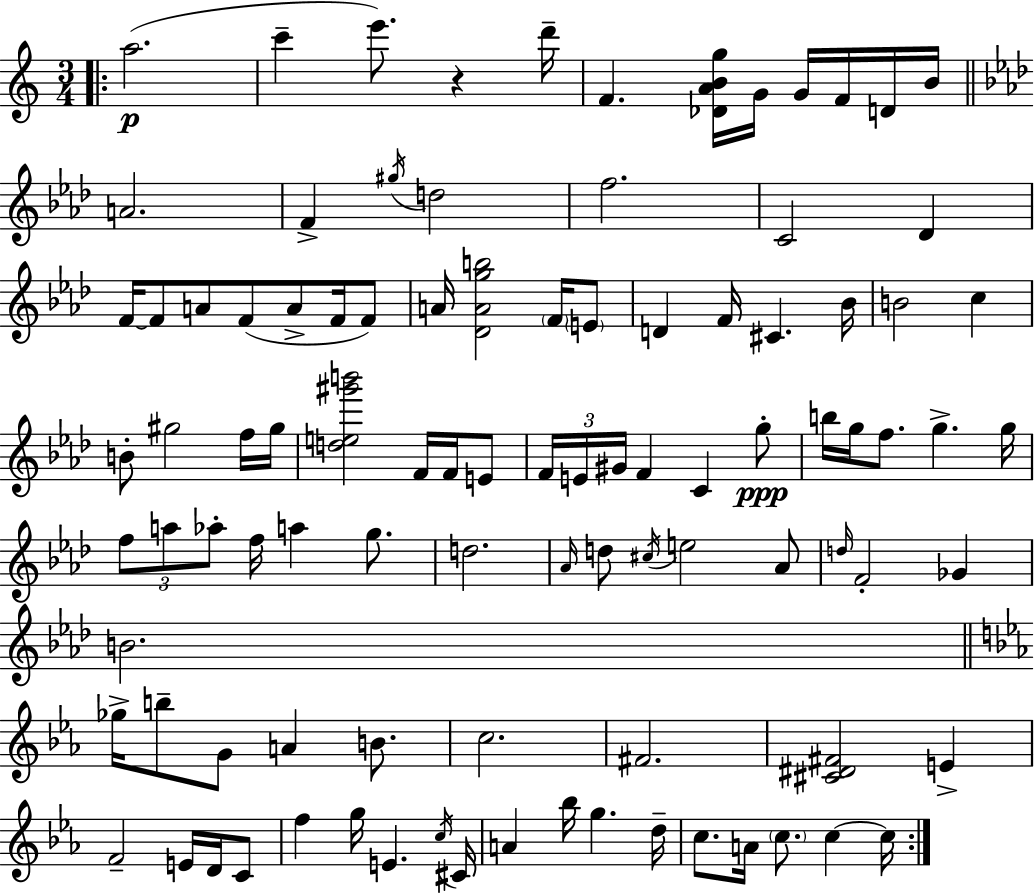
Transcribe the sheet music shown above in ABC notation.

X:1
T:
M:3/4
L:1/8
K:Am
|: (!p!a6 | !tenuto!c'2 e'3/2) z2 !tenuto!d'/2 | F3 [_DABg]/2 G/2 G/2 F/2 =D/2 B/2 ||
K:Ab
=A6 | !accent!F2 {/^g/2} =d4 | f6 | C4 D2 |
F/2- F =A (F !accent!=A F/2 F) | =A/2 [D=Ag=b]4 F/2 =E | =D2 F/2 ^C3 B/2 | =B4 c2 |
.=B ^g4 f/2 ^g/2 | [=d=e^g'=b']4 F/2 F/2 =E | (3F/2 =E/2 ^G/2 F2 C2 !ppp!.=g | =b/2 g/2 f3/2 !accent!g3 g/2 |
(3f =a ._a f/2 =a2 g3/2 | =d6 | {A/2} =d {/^c/2} =e4 A | {=d/2} .F4 _G2 |
=B6 ||
K:Eb
!accent!_g/2 !tenuto!=b =G =A2 =B3/2 | c6 | ^F6 | [^C^D^F]4 !accent!=E2 |
!tenuto!F4 =E/2 D/2 C | f2 g/2 =E3 {/c/2} ^C/2 | =A2 b/2 g3 !tenuto!d/2 | c3/2 =A/2 c3/2 c2- c/2 :|